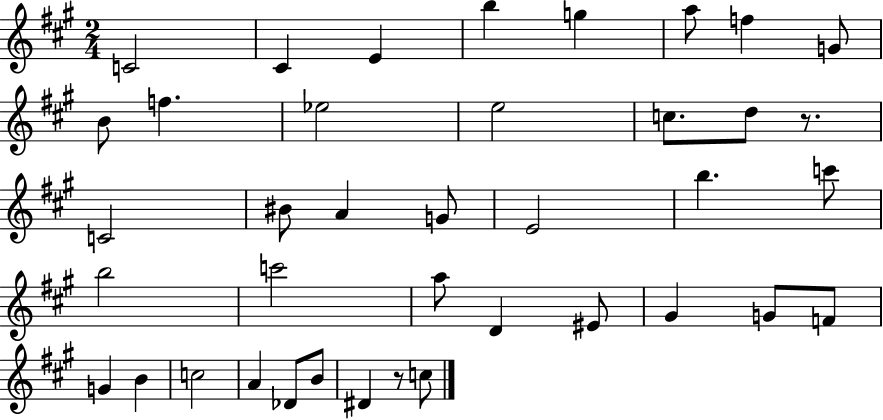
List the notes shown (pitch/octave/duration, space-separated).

C4/h C#4/q E4/q B5/q G5/q A5/e F5/q G4/e B4/e F5/q. Eb5/h E5/h C5/e. D5/e R/e. C4/h B#4/e A4/q G4/e E4/h B5/q. C6/e B5/h C6/h A5/e D4/q E#4/e G#4/q G4/e F4/e G4/q B4/q C5/h A4/q Db4/e B4/e D#4/q R/e C5/e